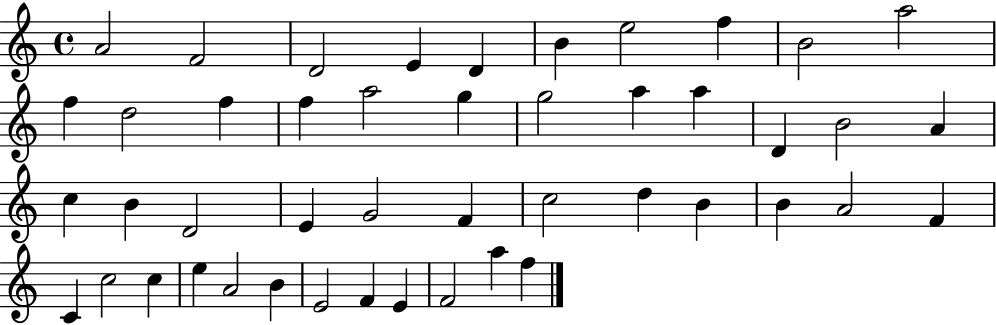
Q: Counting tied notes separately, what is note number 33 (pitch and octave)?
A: A4